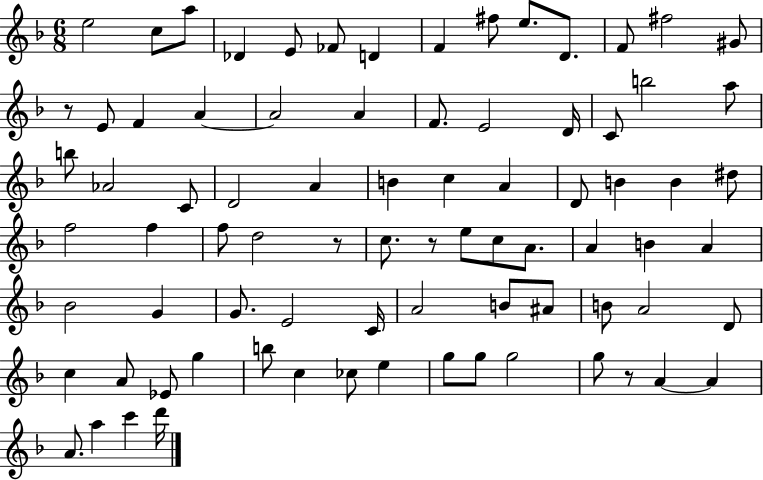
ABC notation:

X:1
T:
M:6/8
L:1/8
K:F
e4 c a | _D2 E _F =D2 | F2 ^f e3/2 D3/2 | F ^f4 ^G |
z E F2 A2- | A4 A2 | F3/2 E4 D/2 | C =b4 a |
=b _A4 C | D4 A2 | =B2 c2 A2 | D =B2 =B2 ^d |
f4 f2 | f d4 z | c3/2 z e c A3/2 | A2 =B2 A2 |
B4 G2 | G3/2 E4 C/2 | A4 =B ^A | =B A4 D |
c2 A _E g2 | =b c2 _c e2 | g g g4 | g z A2- A2 |
A3/2 a2 c'2 d'/2 |]